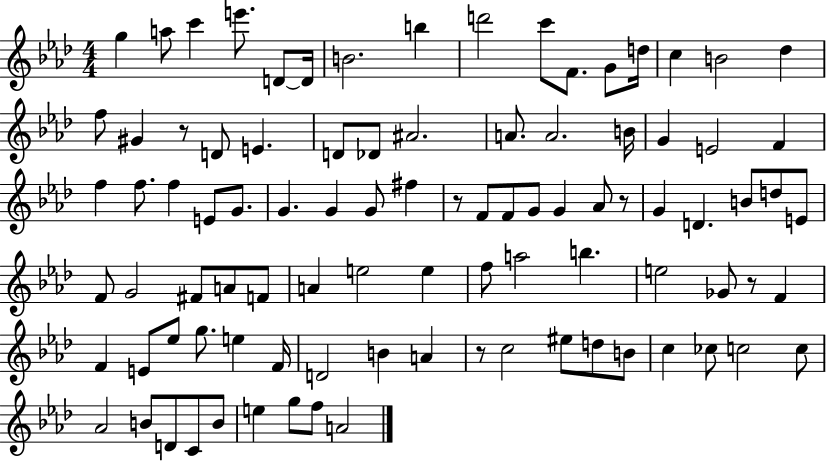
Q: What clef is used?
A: treble